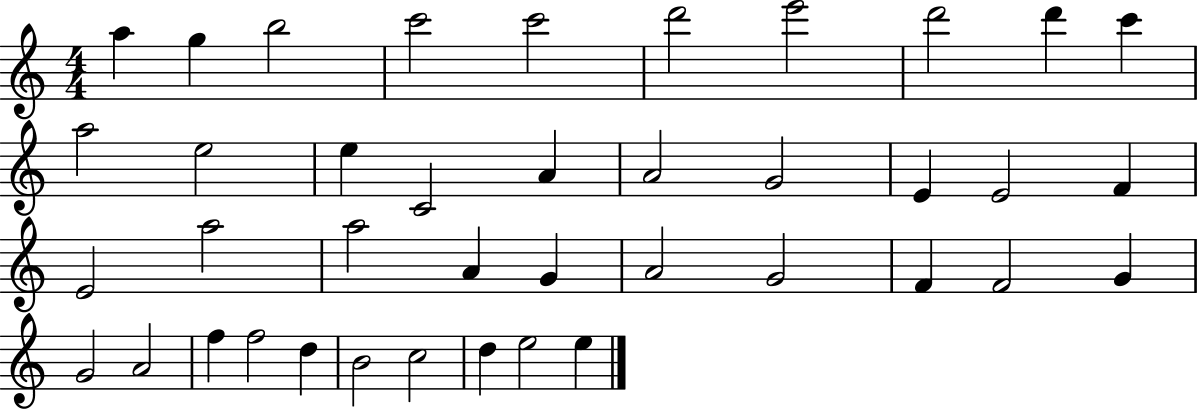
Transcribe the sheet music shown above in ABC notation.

X:1
T:
M:4/4
L:1/8
K:C
a2 g2 b4 | c'4 c'4 | d'4 e'4 | d'4 d'2 c'2 |
a4 e4 | e2 C4 A2 | A4 G4 | E2 E4 F2 |
E4 a4 | a4 A2 G2 | A4 G4 | F2 F4 G2 |
G4 A4 | f2 f4 d2 | B4 c4 | d2 e4 e2 |]